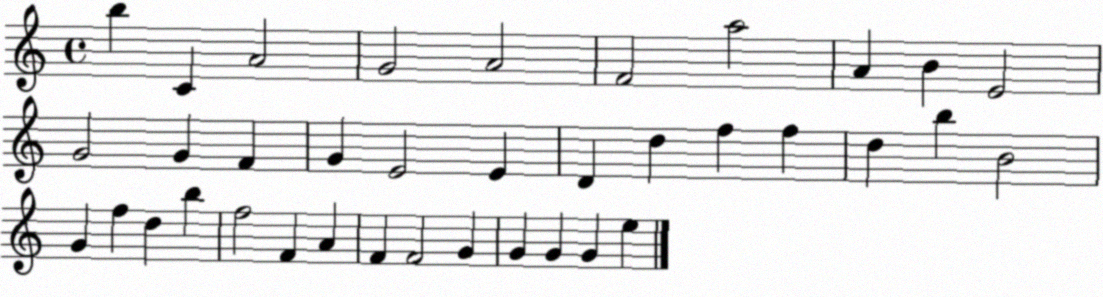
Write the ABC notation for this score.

X:1
T:
M:C
L:1/8
K:C
b2 C2 A4 | G4 A4 | F4 a4 | A2 B2 E4 |
G4 G2 F2 | G2 E4 E2 | D2 d2 f2 f2 | d2 b2 B4 |
G2 f2 d2 b2 | f4 F2 A2 | F2 F4 G2 | G2 G2 G2 e2 |]